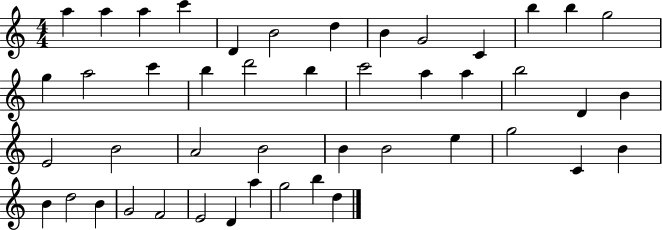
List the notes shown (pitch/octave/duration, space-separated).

A5/q A5/q A5/q C6/q D4/q B4/h D5/q B4/q G4/h C4/q B5/q B5/q G5/h G5/q A5/h C6/q B5/q D6/h B5/q C6/h A5/q A5/q B5/h D4/q B4/q E4/h B4/h A4/h B4/h B4/q B4/h E5/q G5/h C4/q B4/q B4/q D5/h B4/q G4/h F4/h E4/h D4/q A5/q G5/h B5/q D5/q